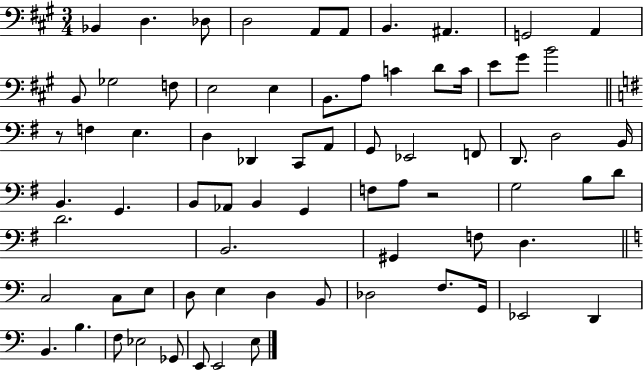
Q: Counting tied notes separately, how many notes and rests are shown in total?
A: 73